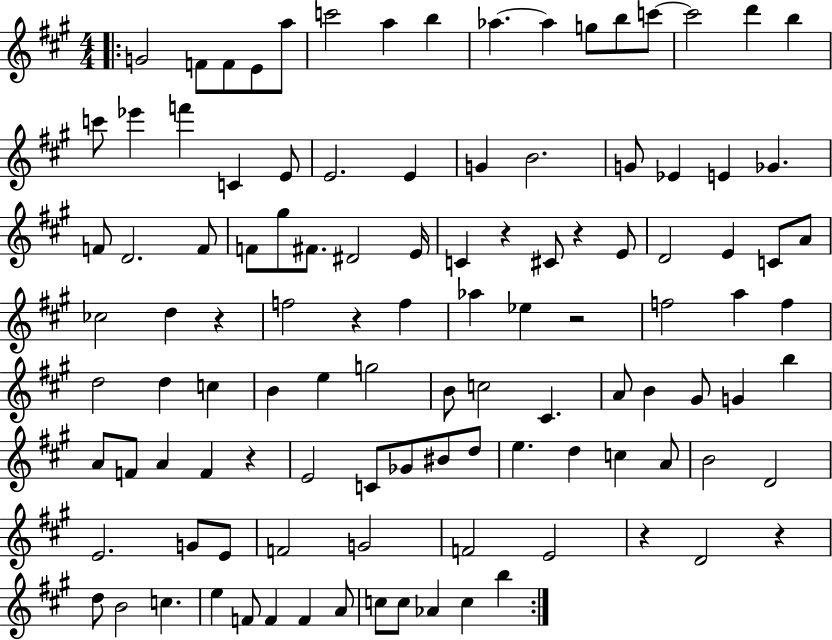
{
  \clef treble
  \numericTimeSignature
  \time 4/4
  \key a \major
  \repeat volta 2 { \bar ".|:" g'2 f'8 f'8 e'8 a''8 | c'''2 a''4 b''4 | aes''4.~ aes''4 g''8 b''8 c'''8~ | c'''2 d'''4 b''4 | \break c'''8 ees'''4 f'''4 c'4 e'8 | e'2. e'4 | g'4 b'2. | g'8 ees'4 e'4 ges'4. | \break f'8 d'2. f'8 | f'8 gis''8 fis'8. dis'2 e'16 | c'4 r4 cis'8 r4 e'8 | d'2 e'4 c'8 a'8 | \break ces''2 d''4 r4 | f''2 r4 f''4 | aes''4 ees''4 r2 | f''2 a''4 f''4 | \break d''2 d''4 c''4 | b'4 e''4 g''2 | b'8 c''2 cis'4. | a'8 b'4 gis'8 g'4 b''4 | \break a'8 f'8 a'4 f'4 r4 | e'2 c'8 ges'8 bis'8 d''8 | e''4. d''4 c''4 a'8 | b'2 d'2 | \break e'2. g'8 e'8 | f'2 g'2 | f'2 e'2 | r4 d'2 r4 | \break d''8 b'2 c''4. | e''4 f'8 f'4 f'4 a'8 | c''8 c''8 aes'4 c''4 b''4 | }
}